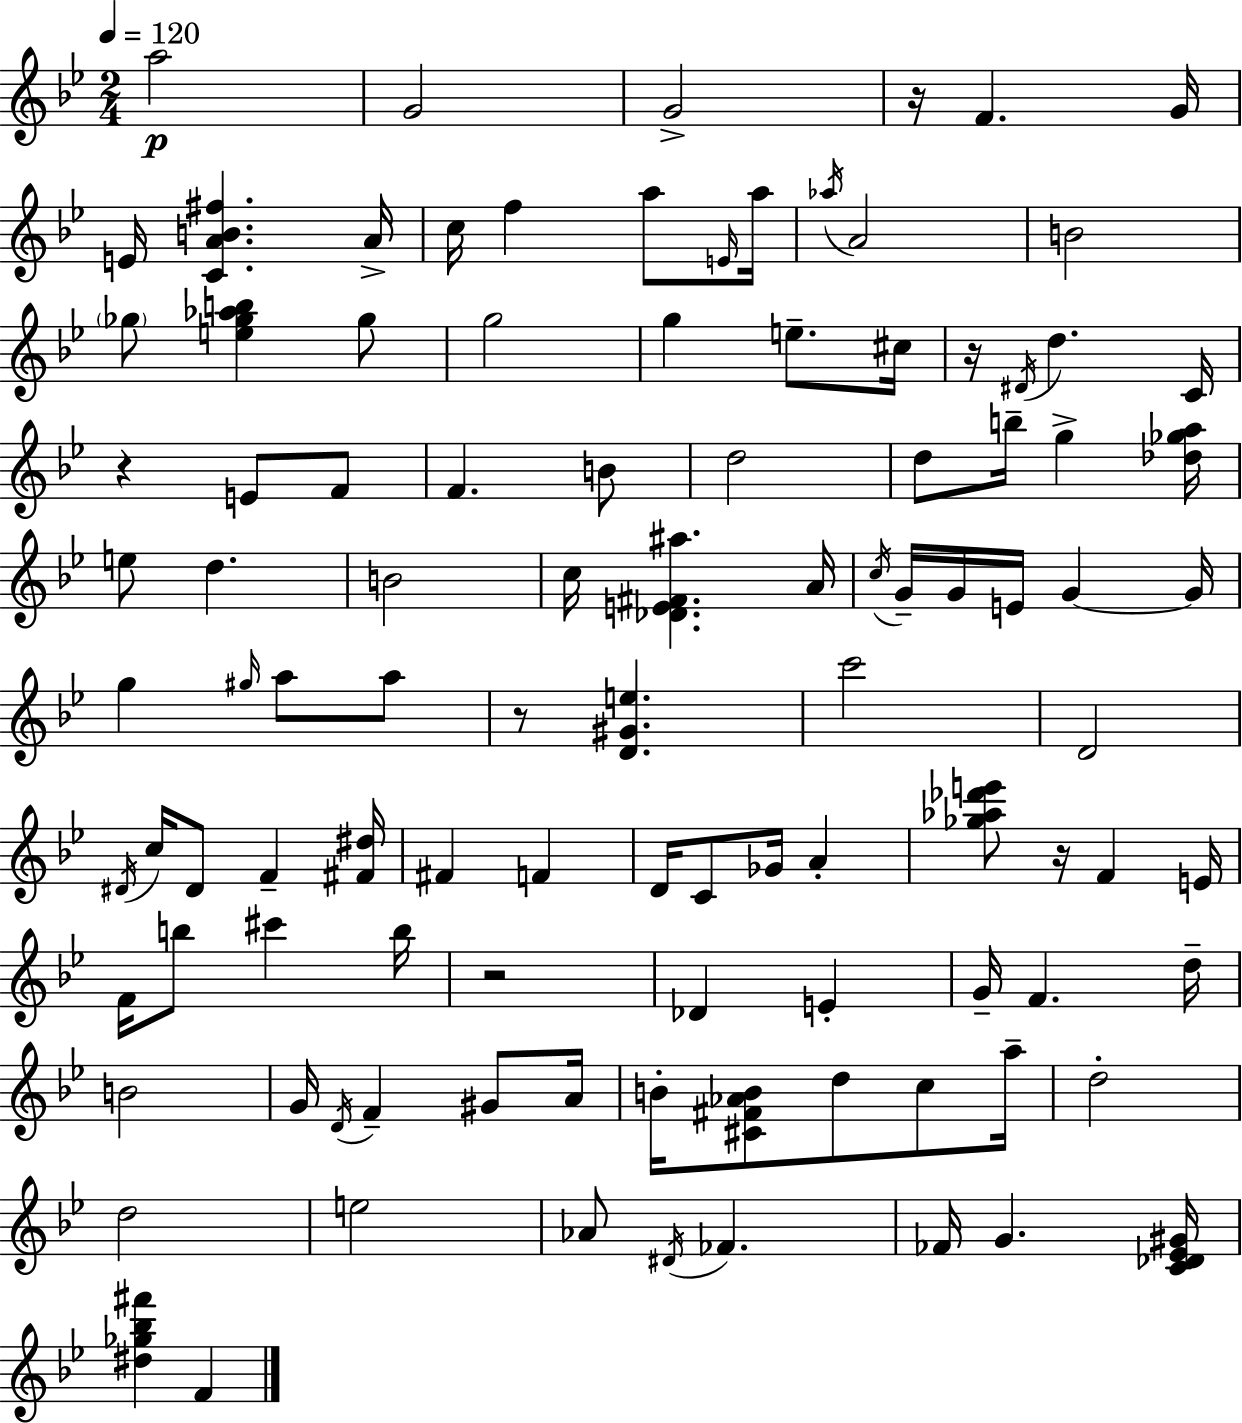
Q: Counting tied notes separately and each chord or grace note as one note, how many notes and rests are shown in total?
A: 105